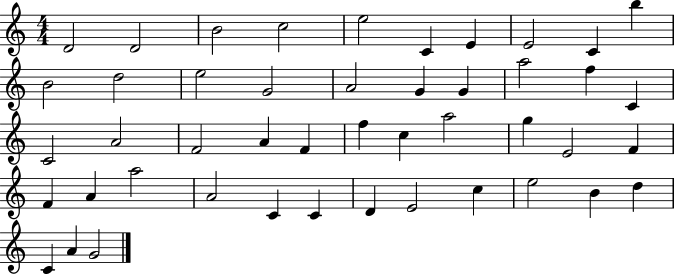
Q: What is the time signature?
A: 4/4